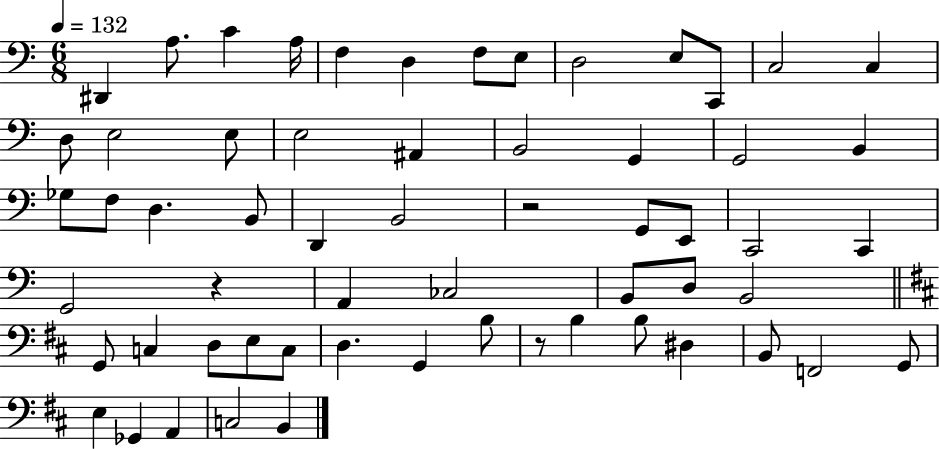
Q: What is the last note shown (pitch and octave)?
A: B2